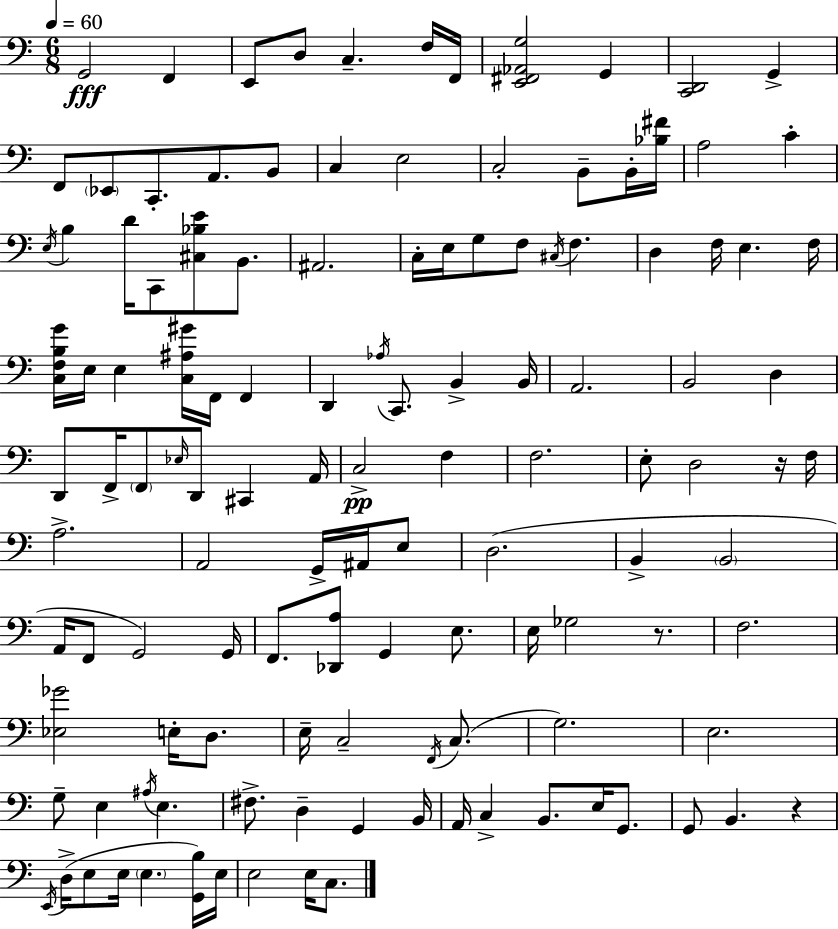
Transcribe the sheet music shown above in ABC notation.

X:1
T:
M:6/8
L:1/8
Q:1/4=60
K:C clef=bass
!fff!G,,4 F,,2 | E,, D, !tenuto!C,3 F,/2 F,,/2 | [E,,^F,,_A,,G,]4 G,,2 | [C,,D,,]4 !accent!G,,2 |
F,, _E,, .C,,3/2 A,,3/2 B,, | C,2 E,4 | .C,4 !tenuto!B,, .B,,/2 [_B,^F]/2 | A,4 .C2 |
{/E,/2} B,2 D/2 C,, [^C,_B,E] =B,,3/2 | ^A,,6 | .C,/2 E,/2 G, F, {/^C,/2} F,3 | D,2 F,/2 E,3 F,/2 |
[C,F,B,G]/2 E,/2 E,2 [C,^A,^G]/2 F,,/2 F,,2 | D,,2 {/_A,/2} C,,3/2 !accent!B,,2 B,,/2 | A,,6 | B,,4 D,2 |
D,, !accent!F,,/2 F,, {_E,/2} D,, ^C,,2 A,,/2 | !pp!!accent!C,4 F,2 | F,6 | .E, D,4 z/2 F,/2 |
!accent!A,6 | A,,4 !accent!G,,/2 ^A,,/2 E, | (D,6 | !accent!B,,2 B,,4 |
A,,/2 F,, G,,4) G,,/2 | F,,3/2 [_D,,A,] G,,2 E,3/2 | E,/2 _G,4 z3/2 | F,6 |
[_E,_G]4 .=E,/2 D,3/2 | !tenuto!E,/2 !tenuto!C,4 {/F,,/2} (C,3/2 | G,6) | E,6 |
!tenuto!G, E,2 {/^A,/2} E,3 | !accent!^F,3/2 !tenuto!D,2 G,,2 B,,/2 | A,,/2 !accent!C,2 B,,3/2 E,/2 G,,3/2 | G,, B,,3 z2 |
{/E,,/2} (!accent!D,/2 E, E,/2 E,3 [G,,B,]/2) E,/2 | E,4 E,/2 C,3/2 |]